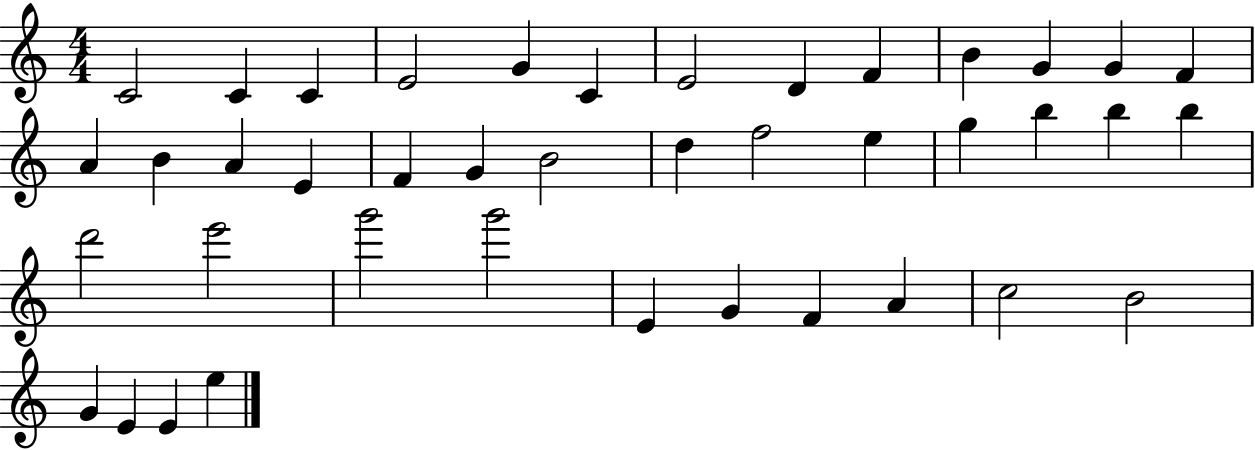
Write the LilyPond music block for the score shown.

{
  \clef treble
  \numericTimeSignature
  \time 4/4
  \key c \major
  c'2 c'4 c'4 | e'2 g'4 c'4 | e'2 d'4 f'4 | b'4 g'4 g'4 f'4 | \break a'4 b'4 a'4 e'4 | f'4 g'4 b'2 | d''4 f''2 e''4 | g''4 b''4 b''4 b''4 | \break d'''2 e'''2 | g'''2 g'''2 | e'4 g'4 f'4 a'4 | c''2 b'2 | \break g'4 e'4 e'4 e''4 | \bar "|."
}